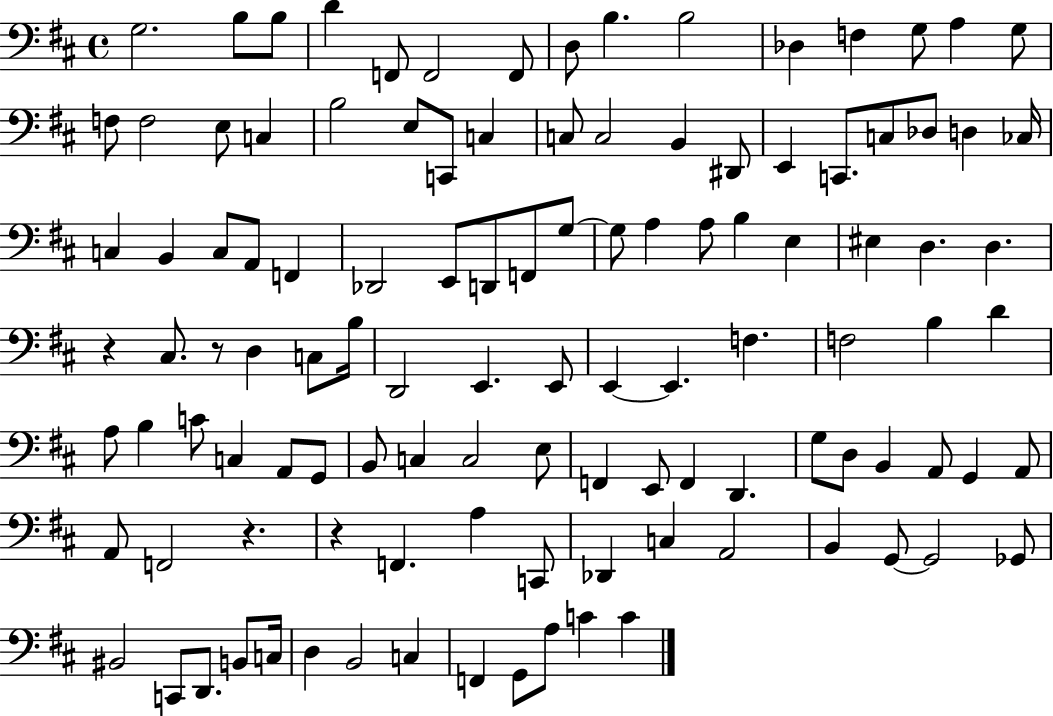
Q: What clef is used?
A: bass